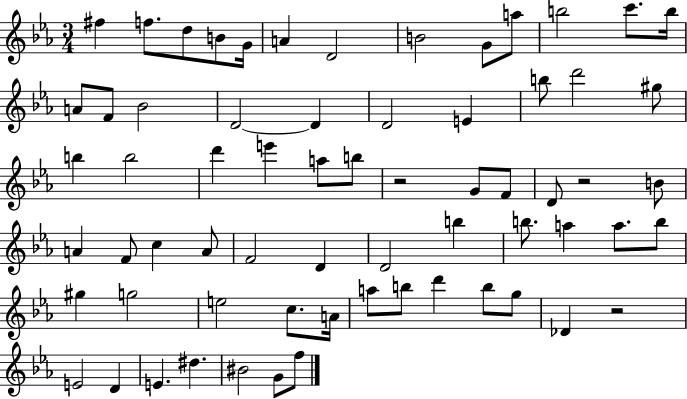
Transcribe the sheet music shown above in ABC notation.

X:1
T:
M:3/4
L:1/8
K:Eb
^f2 =f3/2 d =B G/2 | =A2 D4 | =B4 G =a | =b4 c'3/2 =b/2 |
=A F B4 | D4- D2 | D4 =E2 | =b d'4 ^g |
=b2 =b4 | d'2 =e'2 =a =b | z4 G F | D z4 =B |
=A2 F c2 =A | F4 D2 | D4 =b2 | =b3/2 =a2 =a3/2 =b |
^g2 =g4 | =e4 c3/2 =A/2 | =a =b d'2 =b g | _D2 z4 |
=E4 D2 | =E3 ^d3 | ^B4 G f |]